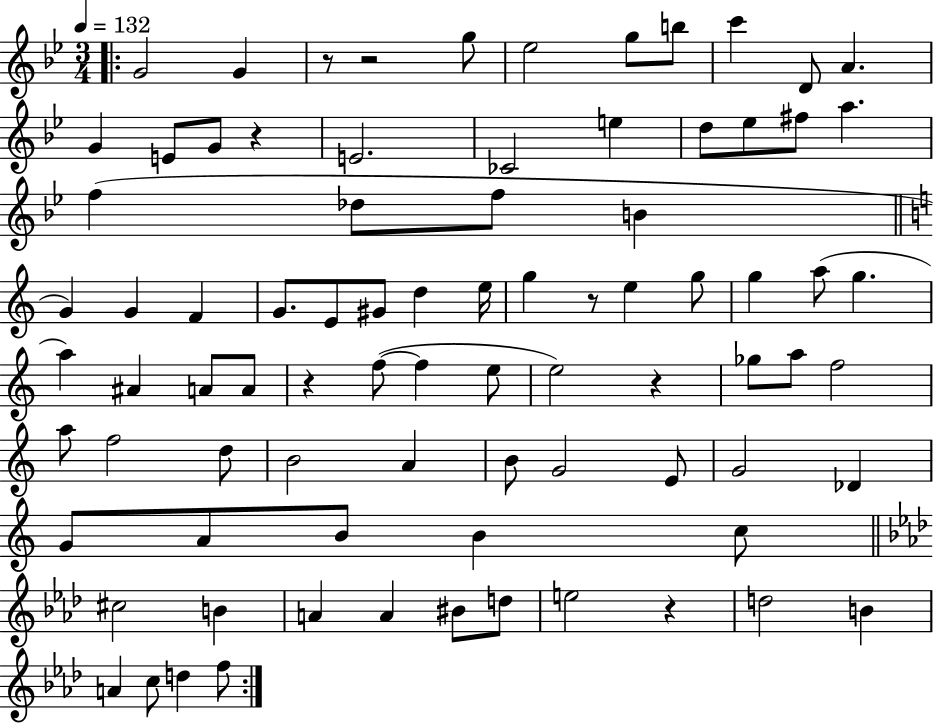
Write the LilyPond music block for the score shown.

{
  \clef treble
  \numericTimeSignature
  \time 3/4
  \key bes \major
  \tempo 4 = 132
  \repeat volta 2 { \bar ".|:" g'2 g'4 | r8 r2 g''8 | ees''2 g''8 b''8 | c'''4 d'8 a'4. | \break g'4 e'8 g'8 r4 | e'2. | ces'2 e''4 | d''8 ees''8 fis''8 a''4. | \break f''4( des''8 f''8 b'4 | \bar "||" \break \key a \minor g'4) g'4 f'4 | g'8. e'8 gis'8 d''4 e''16 | g''4 r8 e''4 g''8 | g''4 a''8( g''4. | \break a''4) ais'4 a'8 a'8 | r4 f''8~( f''4 e''8 | e''2) r4 | ges''8 a''8 f''2 | \break a''8 f''2 d''8 | b'2 a'4 | b'8 g'2 e'8 | g'2 des'4 | \break g'8 a'8 b'8 b'4 c''8 | \bar "||" \break \key f \minor cis''2 b'4 | a'4 a'4 bis'8 d''8 | e''2 r4 | d''2 b'4 | \break a'4 c''8 d''4 f''8 | }
}